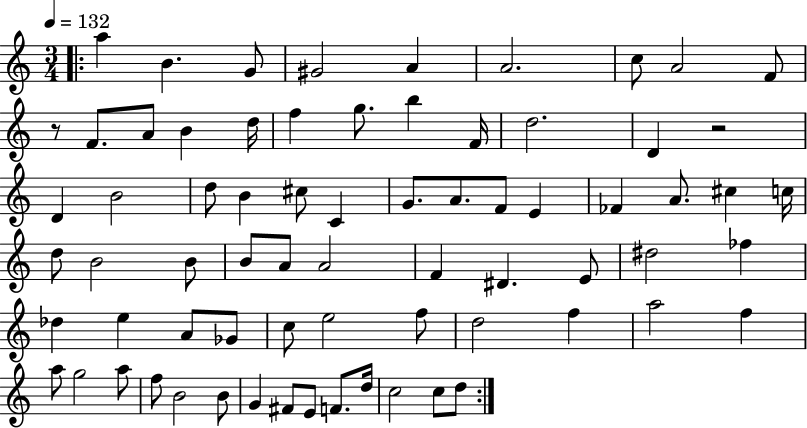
X:1
T:
M:3/4
L:1/8
Q:1/4=132
K:C
|: a2 B3 G | ^G4 A2 | A6 | c A4 F |
z F3/2 A B2 d/2 | f2 g3/2 b2 F/2 | d6 | D2 z4 |
D2 B4 | d B2 ^c =C2 | G3/2 A3/2 F E2 | _F2 A3/2 ^c2 =c/2 |
d B4 B | B A A4 | F2 ^D3 E | ^d4 _f2 |
_d2 e2 A _G | c e4 f | d4 f2 | a4 f2 |
a g4 a | f B4 B | G2 ^F E =F3/2 d/2 | c4 c d :|